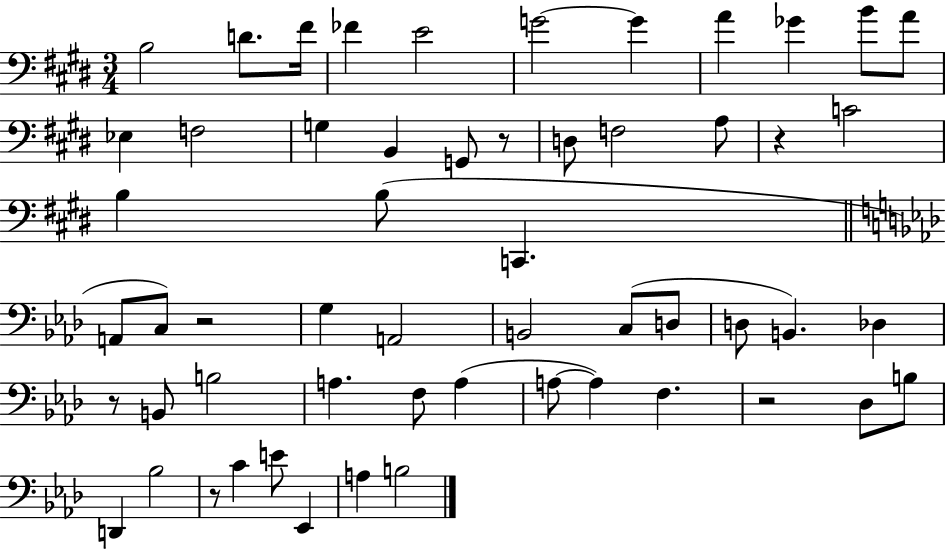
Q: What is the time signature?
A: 3/4